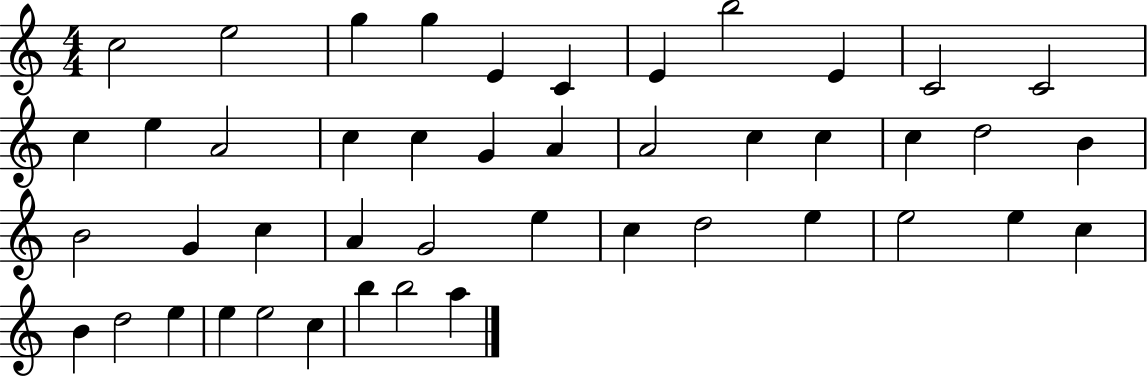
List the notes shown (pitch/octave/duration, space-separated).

C5/h E5/h G5/q G5/q E4/q C4/q E4/q B5/h E4/q C4/h C4/h C5/q E5/q A4/h C5/q C5/q G4/q A4/q A4/h C5/q C5/q C5/q D5/h B4/q B4/h G4/q C5/q A4/q G4/h E5/q C5/q D5/h E5/q E5/h E5/q C5/q B4/q D5/h E5/q E5/q E5/h C5/q B5/q B5/h A5/q